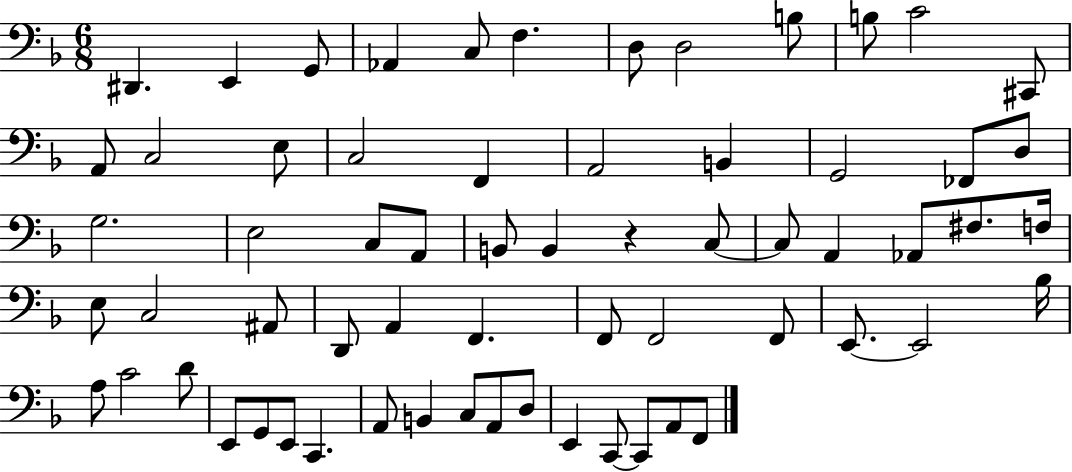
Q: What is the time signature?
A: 6/8